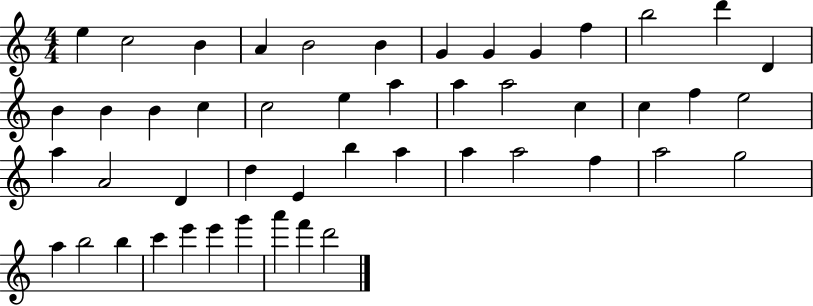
E5/q C5/h B4/q A4/q B4/h B4/q G4/q G4/q G4/q F5/q B5/h D6/q D4/q B4/q B4/q B4/q C5/q C5/h E5/q A5/q A5/q A5/h C5/q C5/q F5/q E5/h A5/q A4/h D4/q D5/q E4/q B5/q A5/q A5/q A5/h F5/q A5/h G5/h A5/q B5/h B5/q C6/q E6/q E6/q G6/q A6/q F6/q D6/h